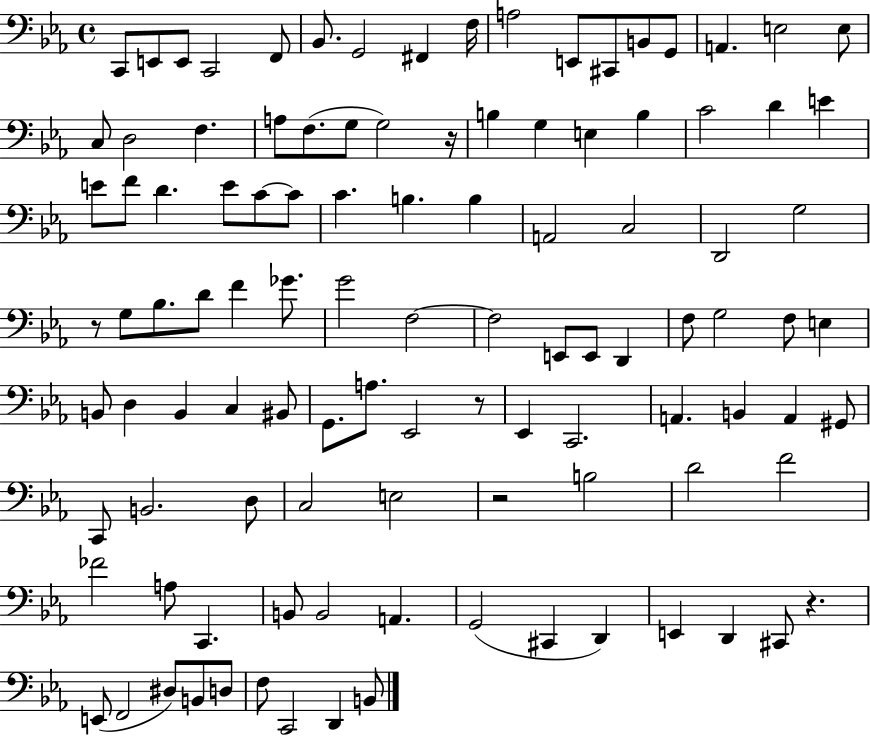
{
  \clef bass
  \time 4/4
  \defaultTimeSignature
  \key ees \major
  c,8 e,8 e,8 c,2 f,8 | bes,8. g,2 fis,4 f16 | a2 e,8 cis,8 b,8 g,8 | a,4. e2 e8 | \break c8 d2 f4. | a8 f8.( g8 g2) r16 | b4 g4 e4 b4 | c'2 d'4 e'4 | \break e'8 f'8 d'4. e'8 c'8~ c'8 | c'4. b4. b4 | a,2 c2 | d,2 g2 | \break r8 g8 bes8. d'8 f'4 ges'8. | g'2 f2~ | f2 e,8 e,8 d,4 | f8 g2 f8 e4 | \break b,8 d4 b,4 c4 bis,8 | g,8. a8. ees,2 r8 | ees,4 c,2. | a,4. b,4 a,4 gis,8 | \break c,8 b,2. d8 | c2 e2 | r2 b2 | d'2 f'2 | \break fes'2 a8 c,4. | b,8 b,2 a,4. | g,2( cis,4 d,4) | e,4 d,4 cis,8 r4. | \break e,8( f,2 dis8) b,8 d8 | f8 c,2 d,4 b,8 | \bar "|."
}